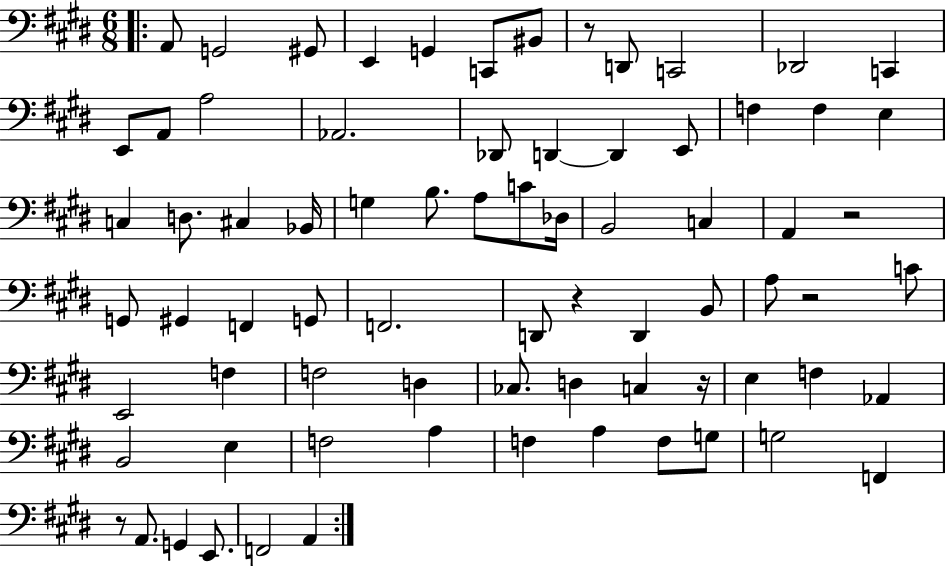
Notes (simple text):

A2/e G2/h G#2/e E2/q G2/q C2/e B#2/e R/e D2/e C2/h Db2/h C2/q E2/e A2/e A3/h Ab2/h. Db2/e D2/q D2/q E2/e F3/q F3/q E3/q C3/q D3/e. C#3/q Bb2/s G3/q B3/e. A3/e C4/e Db3/s B2/h C3/q A2/q R/h G2/e G#2/q F2/q G2/e F2/h. D2/e R/q D2/q B2/e A3/e R/h C4/e E2/h F3/q F3/h D3/q Cb3/e. D3/q C3/q R/s E3/q F3/q Ab2/q B2/h E3/q F3/h A3/q F3/q A3/q F3/e G3/e G3/h F2/q R/e A2/e. G2/q E2/e. F2/h A2/q